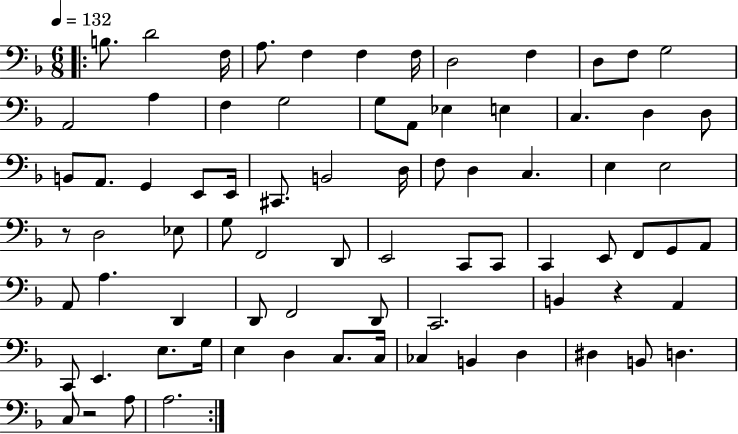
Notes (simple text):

B3/e. D4/h F3/s A3/e. F3/q F3/q F3/s D3/h F3/q D3/e F3/e G3/h A2/h A3/q F3/q G3/h G3/e A2/e Eb3/q E3/q C3/q. D3/q D3/e B2/e A2/e. G2/q E2/e E2/s C#2/e. B2/h D3/s F3/e D3/q C3/q. E3/q E3/h R/e D3/h Eb3/e G3/e F2/h D2/e E2/h C2/e C2/e C2/q E2/e F2/e G2/e A2/e A2/e A3/q. D2/q D2/e F2/h D2/e C2/h. B2/q R/q A2/q C2/e E2/q. E3/e. G3/s E3/q D3/q C3/e. C3/s Cb3/q B2/q D3/q D#3/q B2/e D3/q. C3/e R/h A3/e A3/h.